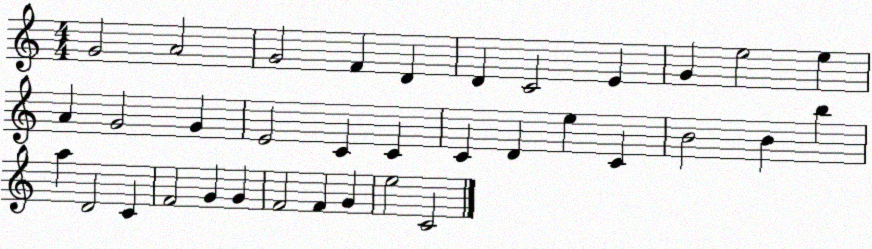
X:1
T:
M:4/4
L:1/8
K:C
G4 A4 | G4 F2 D2 | D2 C4 E2 | G2 e4 e2 |
A2 G4 G2 | E4 C2 C2 | C2 D2 e2 C2 | B4 B2 b2 |
a2 D4 C2 | F4 G2 G2 | F4 F2 G2 | e4 C4 |]